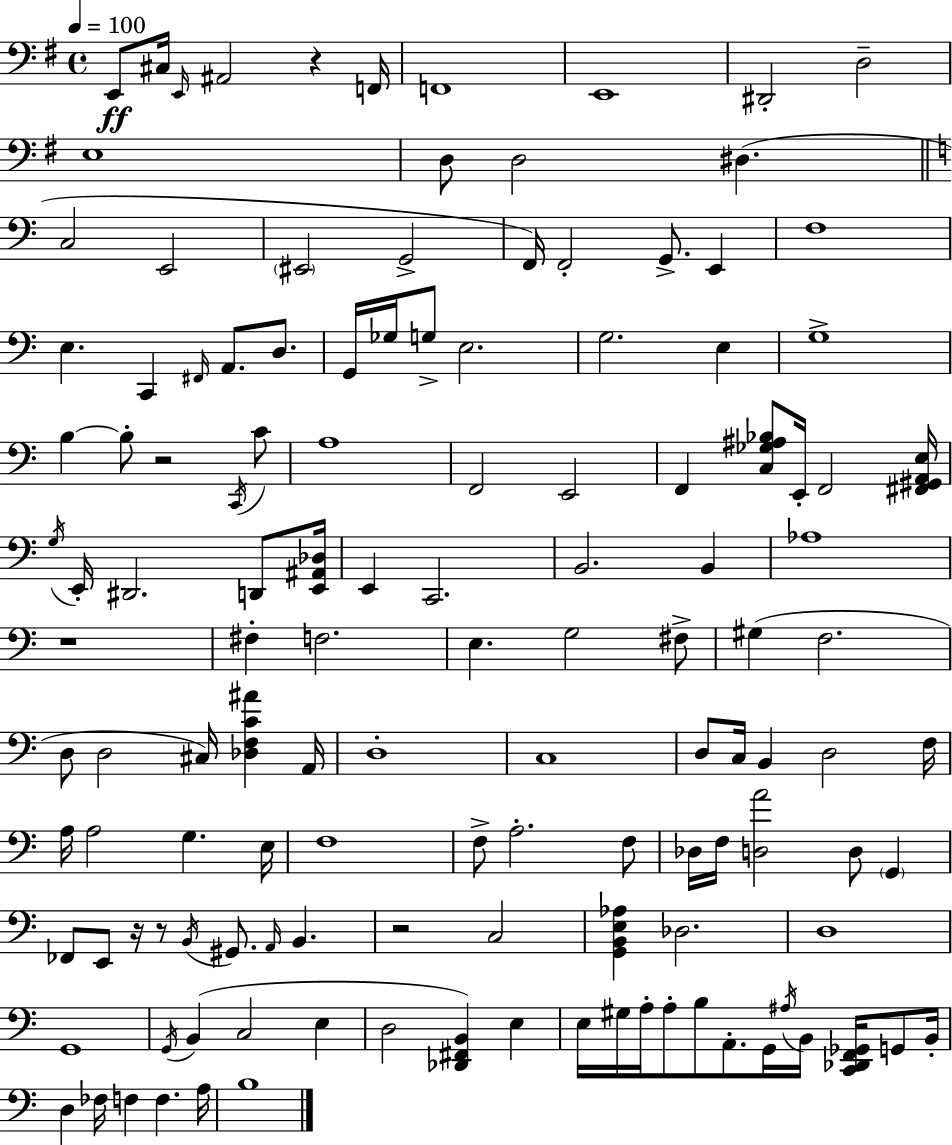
{
  \clef bass
  \time 4/4
  \defaultTimeSignature
  \key e \minor
  \tempo 4 = 100
  e,8\ff cis16 \grace { e,16 } ais,2 r4 f,16 | f,1 | e,1 | dis,2-. d2-- | \break e1 | d8 d2 dis4.( | \bar "||" \break \key a \minor c2 e,2 | \parenthesize eis,2 g,2-> | f,16) f,2-. g,8.-> e,4 | f1 | \break e4. c,4 \grace { fis,16 } a,8. d8. | g,16 ges16 g8-> e2. | g2. e4 | g1-> | \break b4~ b8-. r2 \acciaccatura { c,16 } c'8 | a1 | f,2 e,2 | f,4 <c ges ais bes>8 e,16-. f,2 <fis, gis, a, e>16 | \break \acciaccatura { g16 } e,16-. dis,2. d,8 <e, ais, des>16 | e,4 c,2. | b,2. b,4 | aes1 | \break r1 | fis4-. f2. | e4. g2 fis8-> | gis4( f2. | \break d8 d2 cis16) <des f c' ais'>4 a,16 | d1-. | c1 | d8 c16 b,4 d2 f16 | \break a16 a2 g4. e16 | f1 | f8-> a2.-. f8 | des16 f16 <d a'>2 d8 \parenthesize g,4 | \break fes,8 e,8 r16 r8 \acciaccatura { b,16 } gis,8. \grace { a,16 } b,4. | r2 c2 | <g, b, e aes>4 des2. | d1 | \break g,1 | \acciaccatura { g,16 }( b,4 c2 e4 | d2 <des, fis, b,>4) e4 | e16 gis16 a16-. a8-. b8 a,8.-. g,16 \acciaccatura { ais16 } b,16 <c, des, f, ges,>16 g,8 b,16-. | \break d4 fes16 f4 f4. a16 | b1 | \bar "|."
}